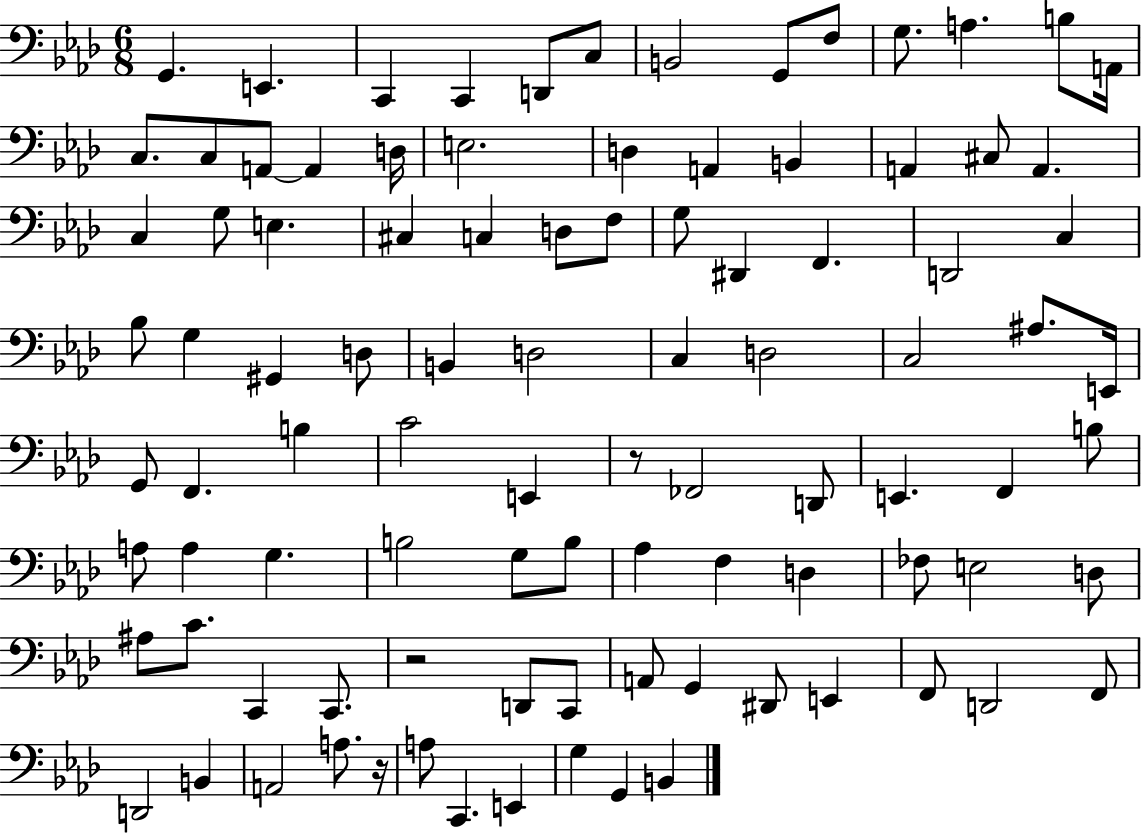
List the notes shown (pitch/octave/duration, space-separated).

G2/q. E2/q. C2/q C2/q D2/e C3/e B2/h G2/e F3/e G3/e. A3/q. B3/e A2/s C3/e. C3/e A2/e A2/q D3/s E3/h. D3/q A2/q B2/q A2/q C#3/e A2/q. C3/q G3/e E3/q. C#3/q C3/q D3/e F3/e G3/e D#2/q F2/q. D2/h C3/q Bb3/e G3/q G#2/q D3/e B2/q D3/h C3/q D3/h C3/h A#3/e. E2/s G2/e F2/q. B3/q C4/h E2/q R/e Fb2/h D2/e E2/q. F2/q B3/e A3/e A3/q G3/q. B3/h G3/e B3/e Ab3/q F3/q D3/q Fb3/e E3/h D3/e A#3/e C4/e. C2/q C2/e. R/h D2/e C2/e A2/e G2/q D#2/e E2/q F2/e D2/h F2/e D2/h B2/q A2/h A3/e. R/s A3/e C2/q. E2/q G3/q G2/q B2/q